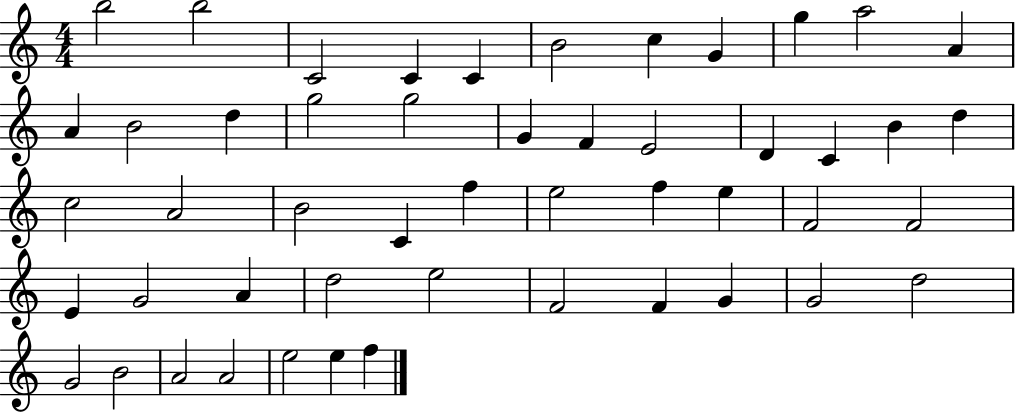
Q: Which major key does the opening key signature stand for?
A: C major